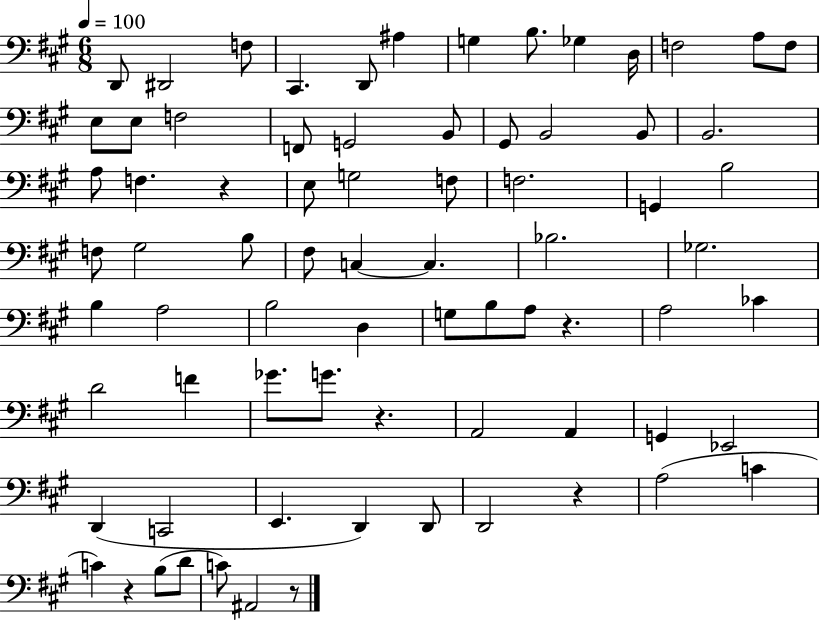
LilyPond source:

{
  \clef bass
  \numericTimeSignature
  \time 6/8
  \key a \major
  \tempo 4 = 100
  d,8 dis,2 f8 | cis,4. d,8 ais4 | g4 b8. ges4 d16 | f2 a8 f8 | \break e8 e8 f2 | f,8 g,2 b,8 | gis,8 b,2 b,8 | b,2. | \break a8 f4. r4 | e8 g2 f8 | f2. | g,4 b2 | \break f8 gis2 b8 | fis8 c4~ c4. | bes2. | ges2. | \break b4 a2 | b2 d4 | g8 b8 a8 r4. | a2 ces'4 | \break d'2 f'4 | ges'8. g'8. r4. | a,2 a,4 | g,4 ees,2 | \break d,4( c,2 | e,4. d,4) d,8 | d,2 r4 | a2( c'4 | \break c'4) r4 b8( d'8 | c'8) ais,2 r8 | \bar "|."
}